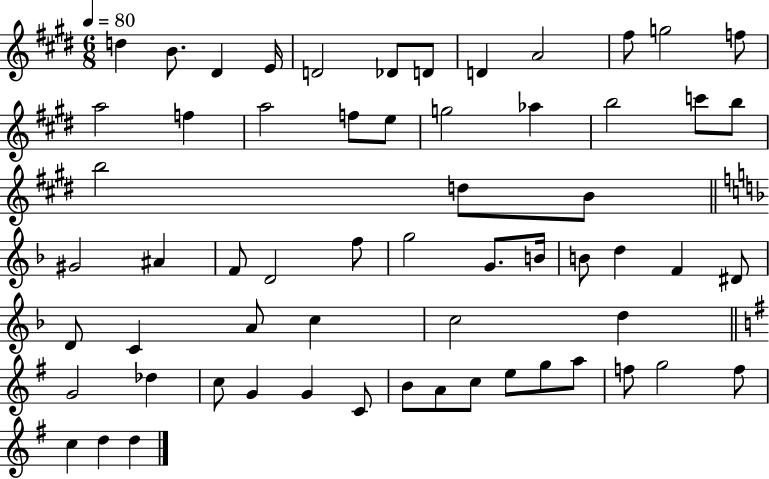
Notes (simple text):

D5/q B4/e. D#4/q E4/s D4/h Db4/e D4/e D4/q A4/h F#5/e G5/h F5/e A5/h F5/q A5/h F5/e E5/e G5/h Ab5/q B5/h C6/e B5/e B5/h D5/e B4/e G#4/h A#4/q F4/e D4/h F5/e G5/h G4/e. B4/s B4/e D5/q F4/q D#4/e D4/e C4/q A4/e C5/q C5/h D5/q G4/h Db5/q C5/e G4/q G4/q C4/e B4/e A4/e C5/e E5/e G5/e A5/e F5/e G5/h F5/e C5/q D5/q D5/q